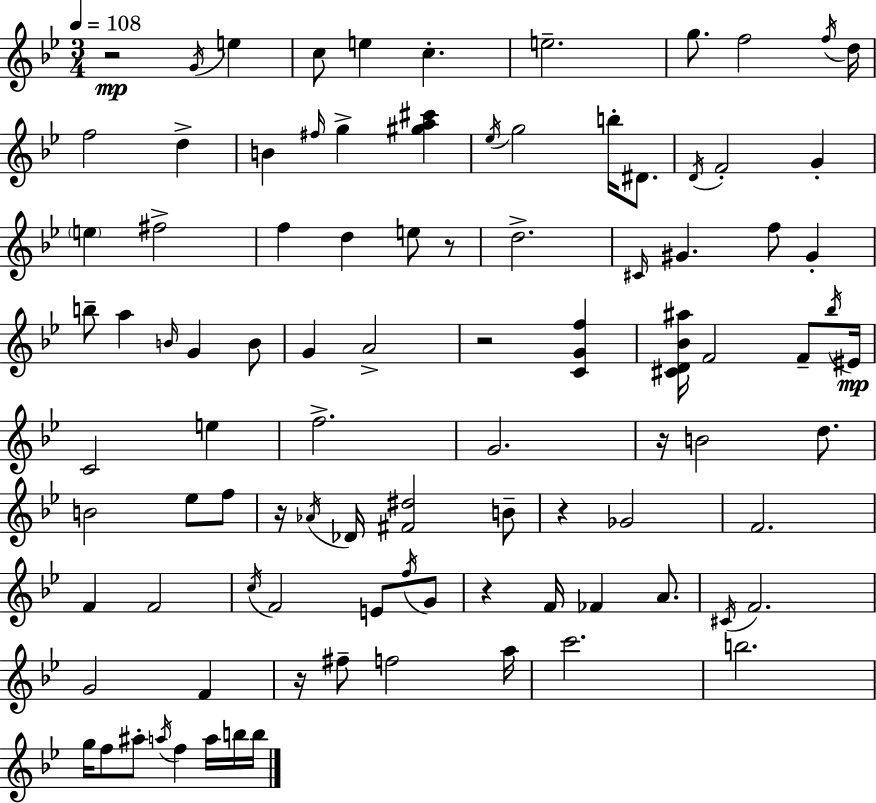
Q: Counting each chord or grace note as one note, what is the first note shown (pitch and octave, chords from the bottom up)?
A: G4